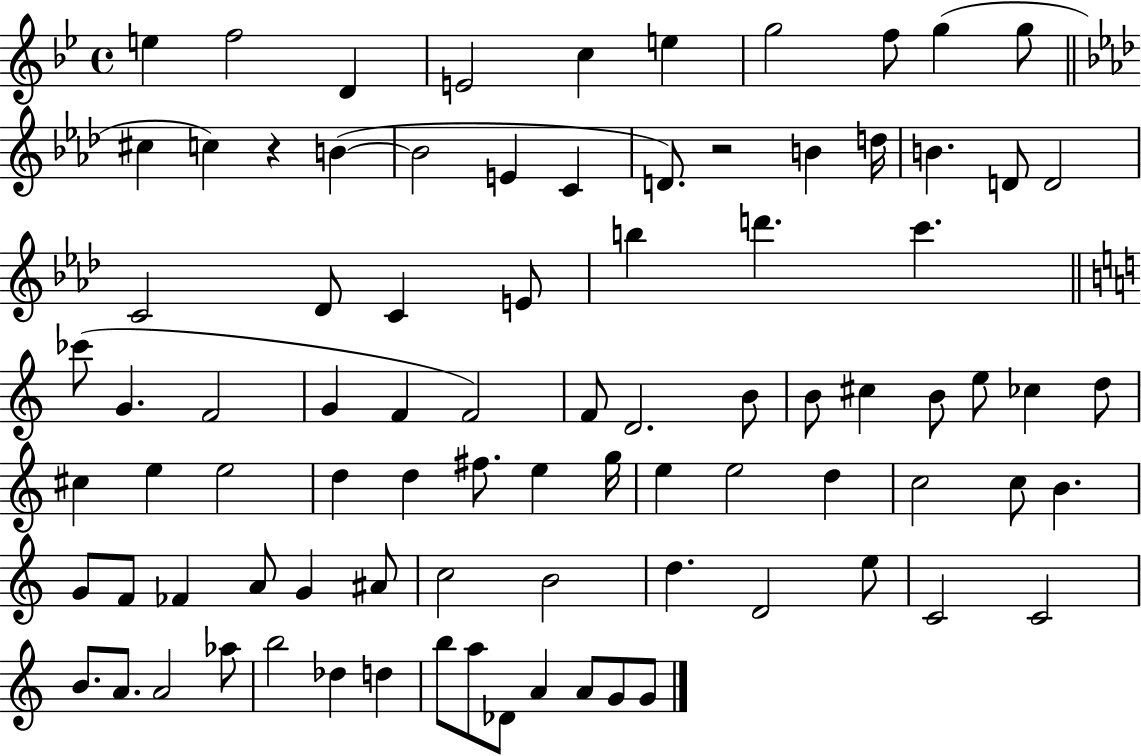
E5/q F5/h D4/q E4/h C5/q E5/q G5/h F5/e G5/q G5/e C#5/q C5/q R/q B4/q B4/h E4/q C4/q D4/e. R/h B4/q D5/s B4/q. D4/e D4/h C4/h Db4/e C4/q E4/e B5/q D6/q. C6/q. Cb6/e G4/q. F4/h G4/q F4/q F4/h F4/e D4/h. B4/e B4/e C#5/q B4/e E5/e Cb5/q D5/e C#5/q E5/q E5/h D5/q D5/q F#5/e. E5/q G5/s E5/q E5/h D5/q C5/h C5/e B4/q. G4/e F4/e Fb4/q A4/e G4/q A#4/e C5/h B4/h D5/q. D4/h E5/e C4/h C4/h B4/e. A4/e. A4/h Ab5/e B5/h Db5/q D5/q B5/e A5/e Db4/e A4/q A4/e G4/e G4/e